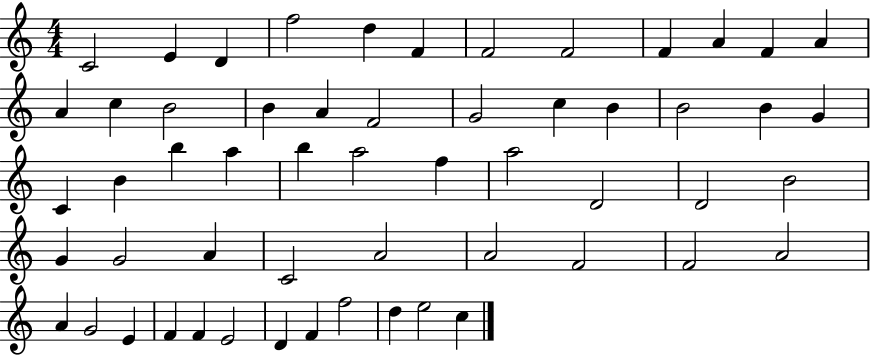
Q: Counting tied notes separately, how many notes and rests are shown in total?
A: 56